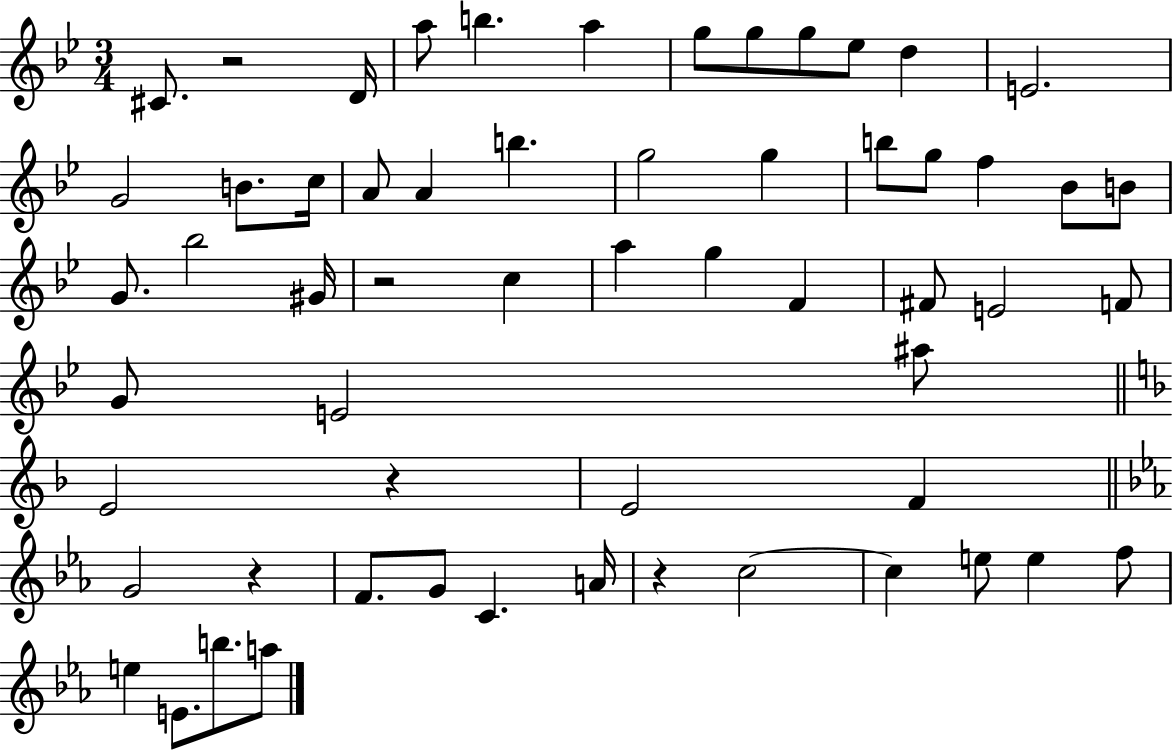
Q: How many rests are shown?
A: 5